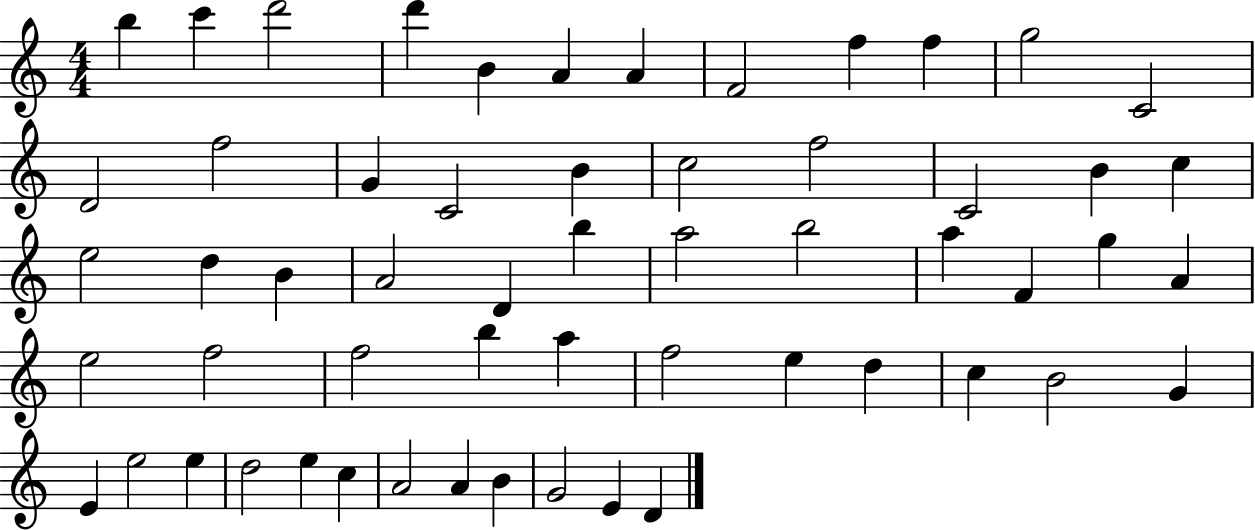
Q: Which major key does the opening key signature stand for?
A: C major